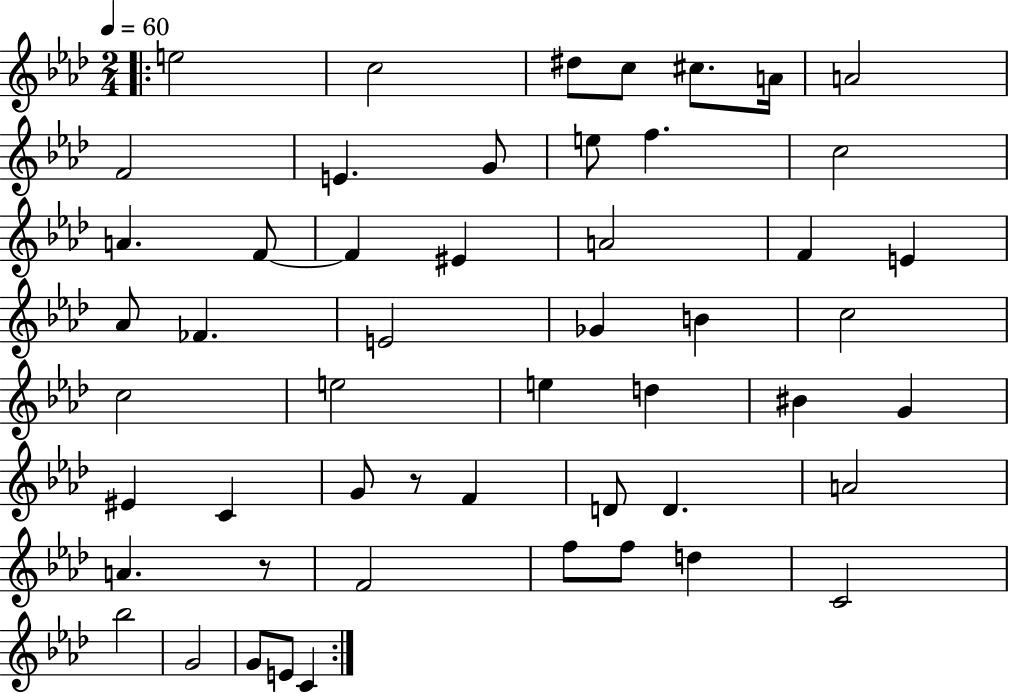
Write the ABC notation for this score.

X:1
T:
M:2/4
L:1/8
Q:1/4=60
K:Ab
|: =e4 | c4 | ^d c ^c3/2 =A/2 | =A4 |
F4 | =E3 G | =e f3 | c4 |
=A3 F- | F2 ^E2 | =A4 | F2 =E2 |
A _F3 | =E4 | _G2 =B2 | c4 |
c4 | =e4 | =e2 =d2 | ^B2 G2 |
^E2 C2 | G z F2 | =D =D3 | =A4 |
=A3 z | F4 | f f =d2 | C4 |
b4 | G4 | G =E C2 :|